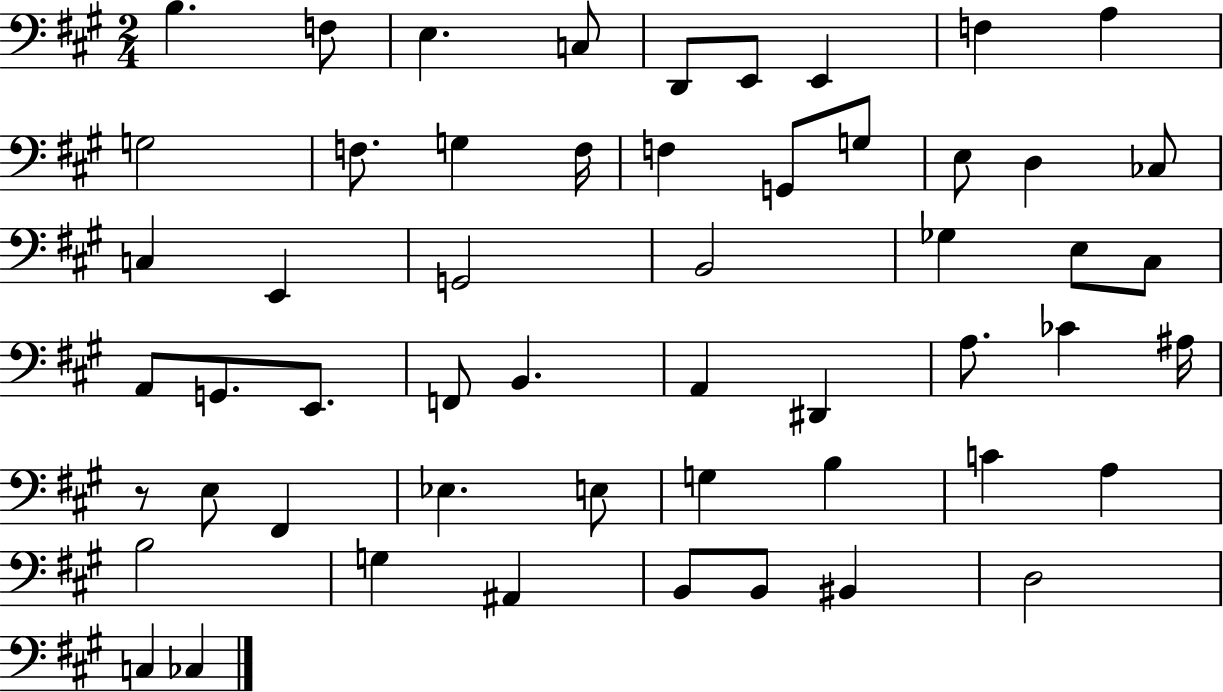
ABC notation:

X:1
T:
M:2/4
L:1/8
K:A clef=bass
B,3 =F, | E,3 =C, | D,, E,, E,,2 | =F,2 A,2 |
=G,4 | =F,3/2 =G,2 =F,/2 | =F,2 =G,, =G, | E, D,2 _C, |
=C,2 E,,2 | =G,,4 | B,,4 | _G,2 E, C, |
A,, =G,,3/2 E,,3/2 | =F,, B,,3 | A,,2 ^D,,2 | A,3/2 _C2 ^A,/2 |
z E, F,,2 | _E,3 =E, | =G,2 B,2 | =C2 A,2 |
B,4 | =G,2 ^A,,2 | B,, B,, ^B,,2 | D,4 |
=C,2 _C,2 |]